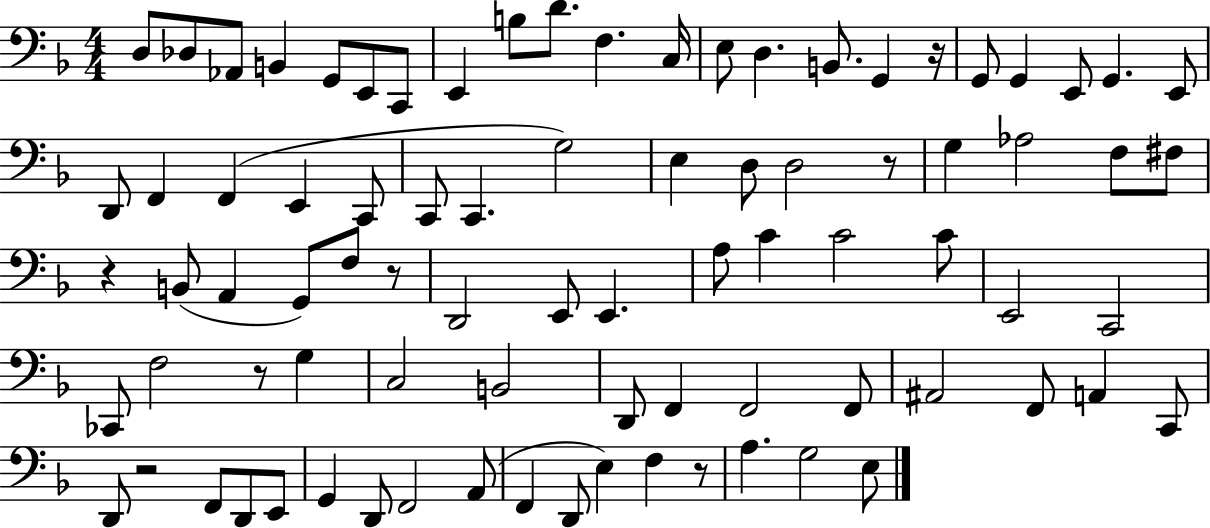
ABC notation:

X:1
T:
M:4/4
L:1/8
K:F clef=bass
D, _D, _A,, =B,,2 G,, E,, C,, | E,,2 =B, D3/2 F,3 C,/2 | E, D,3 =B,,3/2 G,,2 z/2 | G,, G,,2 E,, G,,3 E,, |
D,, F,,2 (F,,2 E,,2 C,, | C,, C,,3 G,4) | E,2 D, D,4 z | G,2 _A,4 F, ^F, |
z2 (=B,, A,,2 G,,) F, z | D,,4 E,, E,,3 | A, C2 C4 C | E,,4 C,,4 |
_C,, F,4 z G,2 | C,4 =B,,4 | D,, F,,2 F,,4 F,, | ^A,,4 F,, =A,,2 C,, |
D,, z4 F,, D,, E,, | G,,2 D,, F,,4 (A,, | F,,2 D,, E,2) F,2 z | A,3 G,4 E, |]